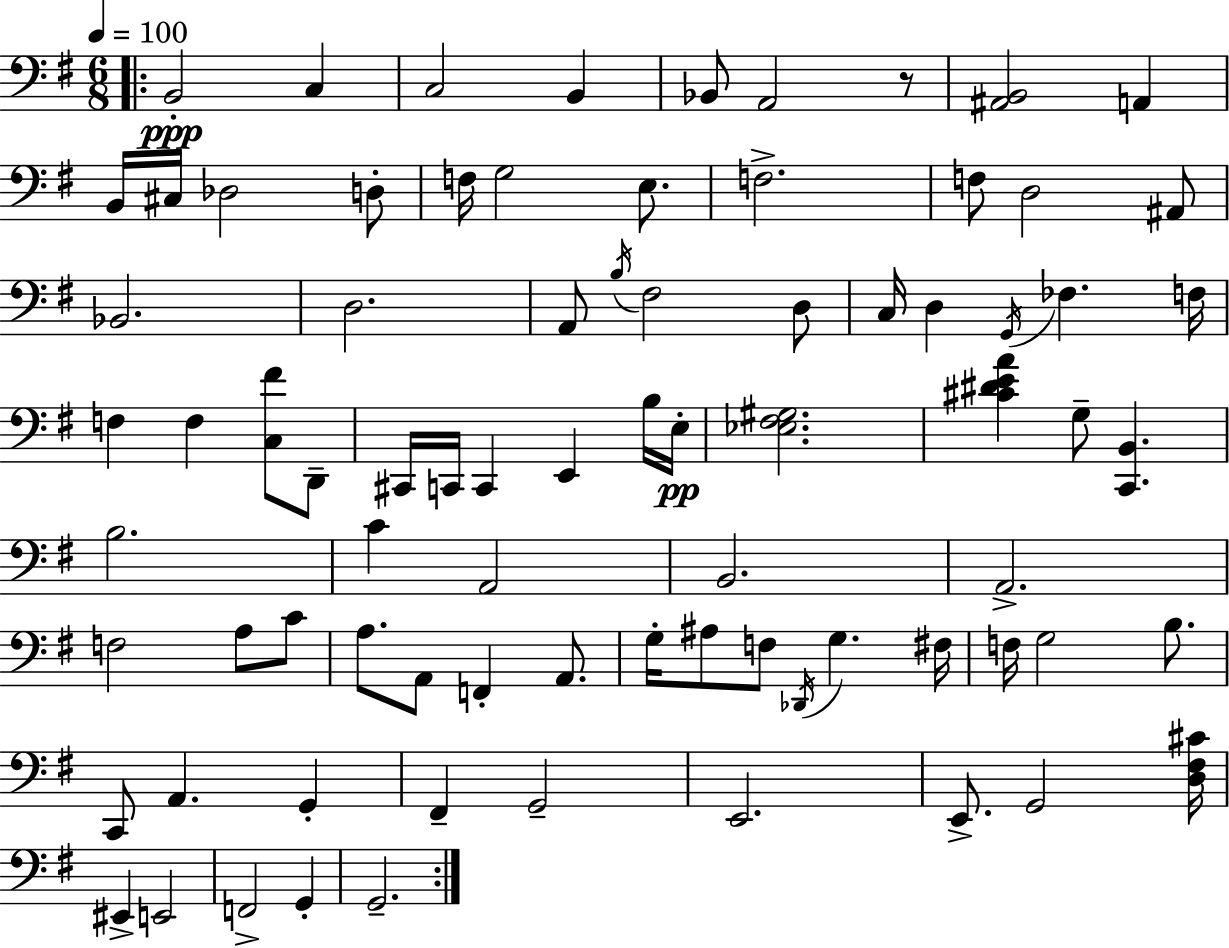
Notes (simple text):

B2/h C3/q C3/h B2/q Bb2/e A2/h R/e [A#2,B2]/h A2/q B2/s C#3/s Db3/h D3/e F3/s G3/h E3/e. F3/h. F3/e D3/h A#2/e Bb2/h. D3/h. A2/e {B3/s} F#3/h D3/e C3/s D3/q {G2/s} Fb3/q. F3/s F3/q F3/q [C3,F#4]/e D2/e C#2/s C2/s C2/q E2/q B3/s E3/s [Eb3,F#3,G#3]/h. [C#4,D#4,E4,A4]/q G3/e [C2,B2]/q. B3/h. C4/q A2/h B2/h. A2/h. F3/h A3/e C4/e A3/e. A2/e F2/q A2/e. G3/s A#3/e F3/e {Db2/s} G3/q. F#3/s F3/s G3/h B3/e. C2/e A2/q. G2/q F#2/q G2/h E2/h. E2/e. G2/h [D3,F#3,C#4]/s E#2/q E2/h F2/h G2/q G2/h.